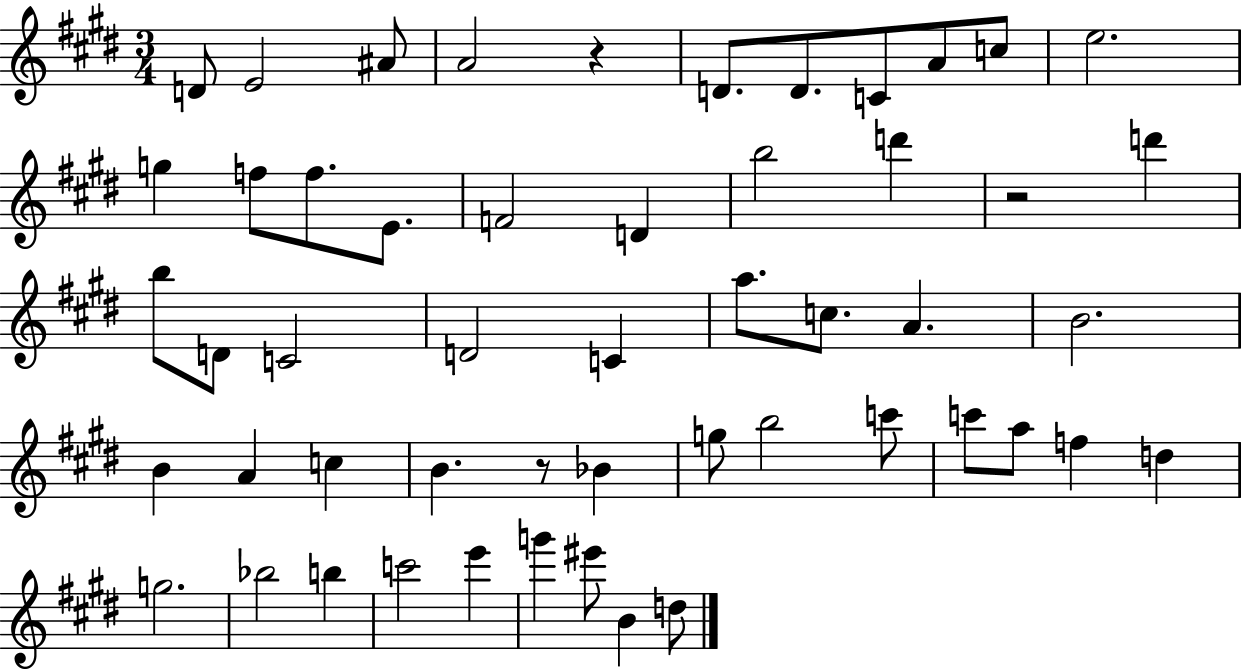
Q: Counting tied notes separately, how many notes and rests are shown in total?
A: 52